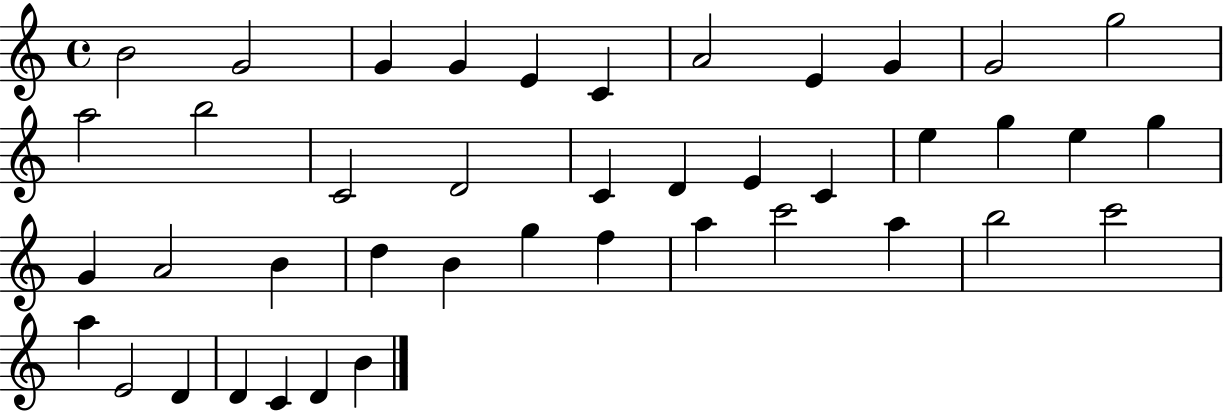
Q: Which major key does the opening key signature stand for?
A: C major